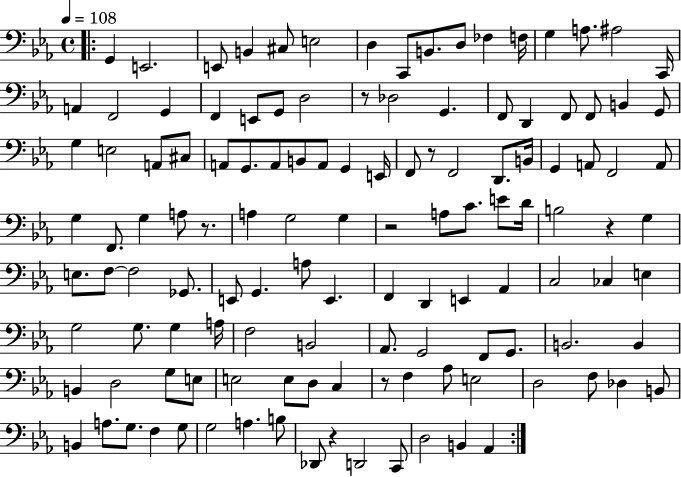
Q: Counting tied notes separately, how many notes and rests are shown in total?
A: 126